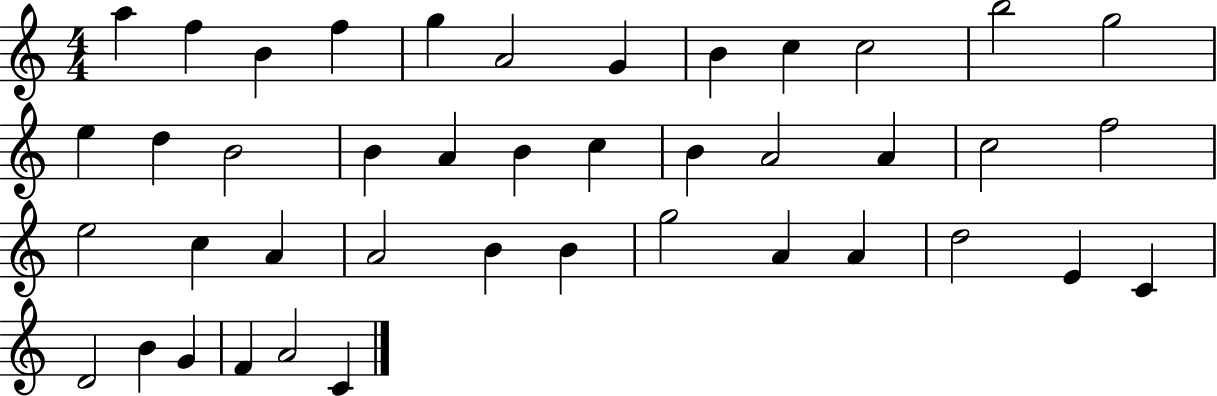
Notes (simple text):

A5/q F5/q B4/q F5/q G5/q A4/h G4/q B4/q C5/q C5/h B5/h G5/h E5/q D5/q B4/h B4/q A4/q B4/q C5/q B4/q A4/h A4/q C5/h F5/h E5/h C5/q A4/q A4/h B4/q B4/q G5/h A4/q A4/q D5/h E4/q C4/q D4/h B4/q G4/q F4/q A4/h C4/q